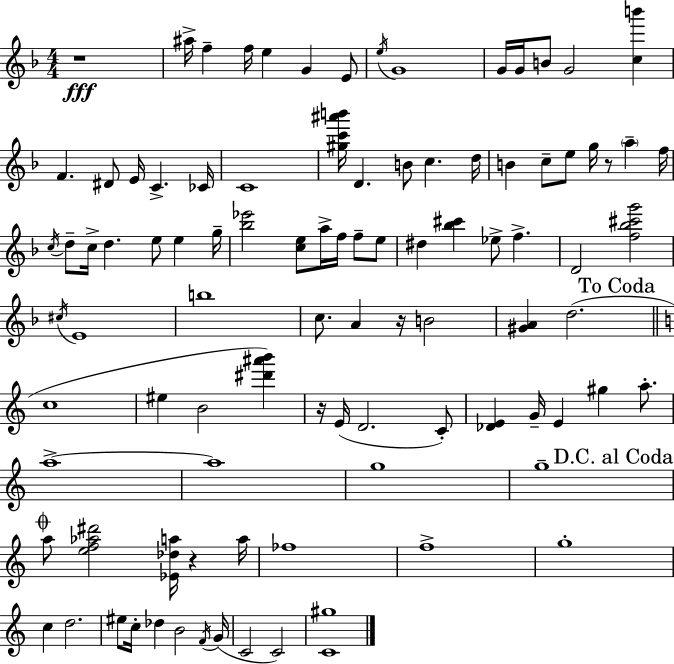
{
  \clef treble
  \numericTimeSignature
  \time 4/4
  \key f \major
  r1\fff | ais''16-> f''4-- f''16 e''4 g'4 e'8 | \acciaccatura { e''16 } g'1 | g'16 g'16 b'8 g'2 <c'' b'''>4 | \break f'4. dis'8 e'16 c'4.-> ces'16 | c'1 | <gis'' c''' ais''' b'''>16 d'4. b'8 c''4. d''16 | b'4 c''8-- e''8 g''16 r8 \parenthesize a''4-- f''16 | \break \acciaccatura { c''16 } d''8-- c''16-> d''4. e''8 e''4 g''16-- | <bes'' ees'''>2 <c'' e''>8 a''16-> f''16 f''8-- e''8 | dis''4 <bes'' cis'''>4 ees''8-> f''4.-> | d'2 <f'' bes'' cis''' g'''>2 | \break \acciaccatura { cis''16 } e'1 | b''1 | c''8. a'4 r16 b'2 | <gis' a'>4 d''2.( | \break \once \override Score.RehearsalMark.break-visibility = #begin-of-line-invisible \once \override Score.RehearsalMark.self-alignment-X = #RIGHT \mark "To Coda" \bar "||" \break \key c \major c''1 | eis''4 b'2 <dis''' ais''' b'''>4) | r16 e'16( d'2. c'8-.) | <des' e'>4 g'16-- e'4 gis''4 a''8.-. | \break a''1->~ | a''1 | g''1 | g''1-- | \break \once \override Score.RehearsalMark.break-visibility = #begin-of-line-invisible \once \override Score.RehearsalMark.self-alignment-X = #RIGHT \mark "D.C. al Coda" <>^\markup { \musicglyph "scripts.coda" } a''8 <e'' f'' aes'' dis'''>2 <ees' des'' a''>16 r4 a''16 | fes''1 | f''1-> | g''1-. | \break c''4 d''2. | eis''8 c''16-. des''4 b'2 \acciaccatura { f'16 }( g'16 | c'2 c'2) | <c' gis''>1 | \break \bar "|."
}